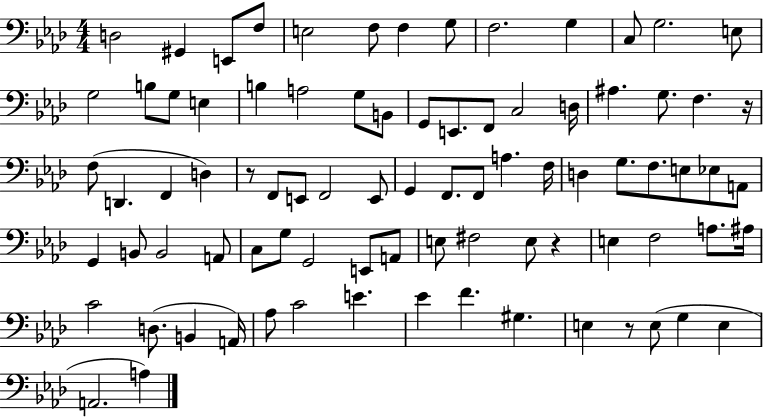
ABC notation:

X:1
T:
M:4/4
L:1/8
K:Ab clef=bass
=D,4 ^G,,2 =E,, F, | =E,4 F, F,2 G, | F,6 G,2 | C, G,6 =E, |
G,4 =B, G, =E,2 | =B,2 =A,4 G, =B,, | G,, =E,,3/2 F,, C,4 =D,/2 | ^A,3 G,3/2 F,3 z/2 |
(F, =D,,3 F,,2 =D,2) | z F,, =E,, F,,4 =E,, | G,,2 F,,3/2 F,, =A,3 F,/2 | =D,2 G,3/2 F,3/2 =E, _E, =A,, |
G,,2 =B,, =B,,4 =A,, | C, G, G,,4 =E,, =A,, | =E, ^F,4 =E, z2 | =E,2 F,4 =A,3/2 ^A,/2 |
C4 (=D,3/2 =B,,2 =A,,/2) | A, C4 =E3 | E2 F3 ^G,3 | =E,2 z (=E, G,2 =E,2 |
=A,,6 =A,2) |]